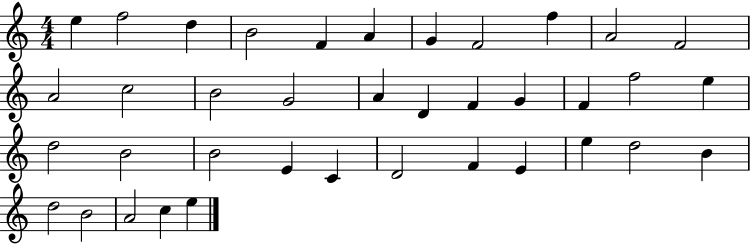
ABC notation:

X:1
T:
M:4/4
L:1/8
K:C
e2 f4 d2 | B4 F2 A2 | G2 F4 f2 | A4 F4 |
A4 c4 | B4 G4 | A2 D2 F2 G2 | F2 f4 e2 |
d4 B4 | B4 E2 C2 | D4 F2 E2 | e2 d4 B2 |
d4 B4 | A4 c2 e2 |]